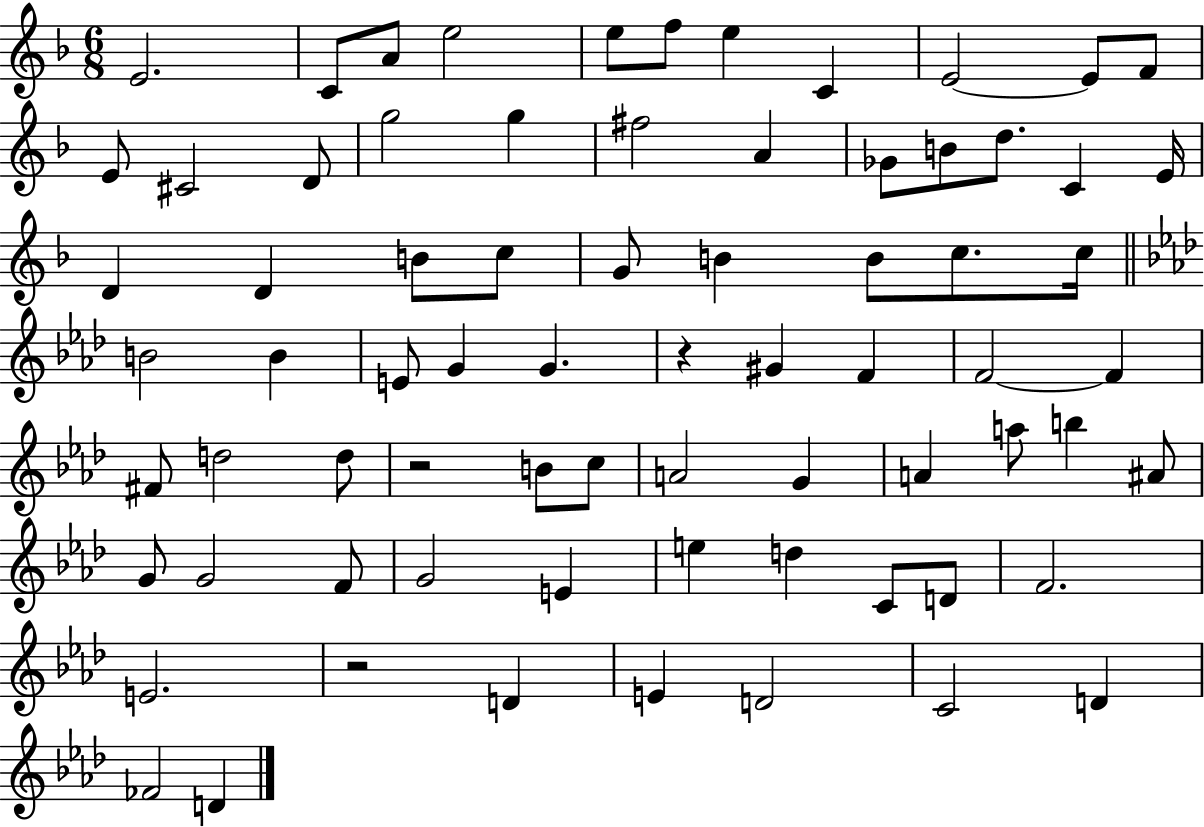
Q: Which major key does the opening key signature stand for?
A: F major